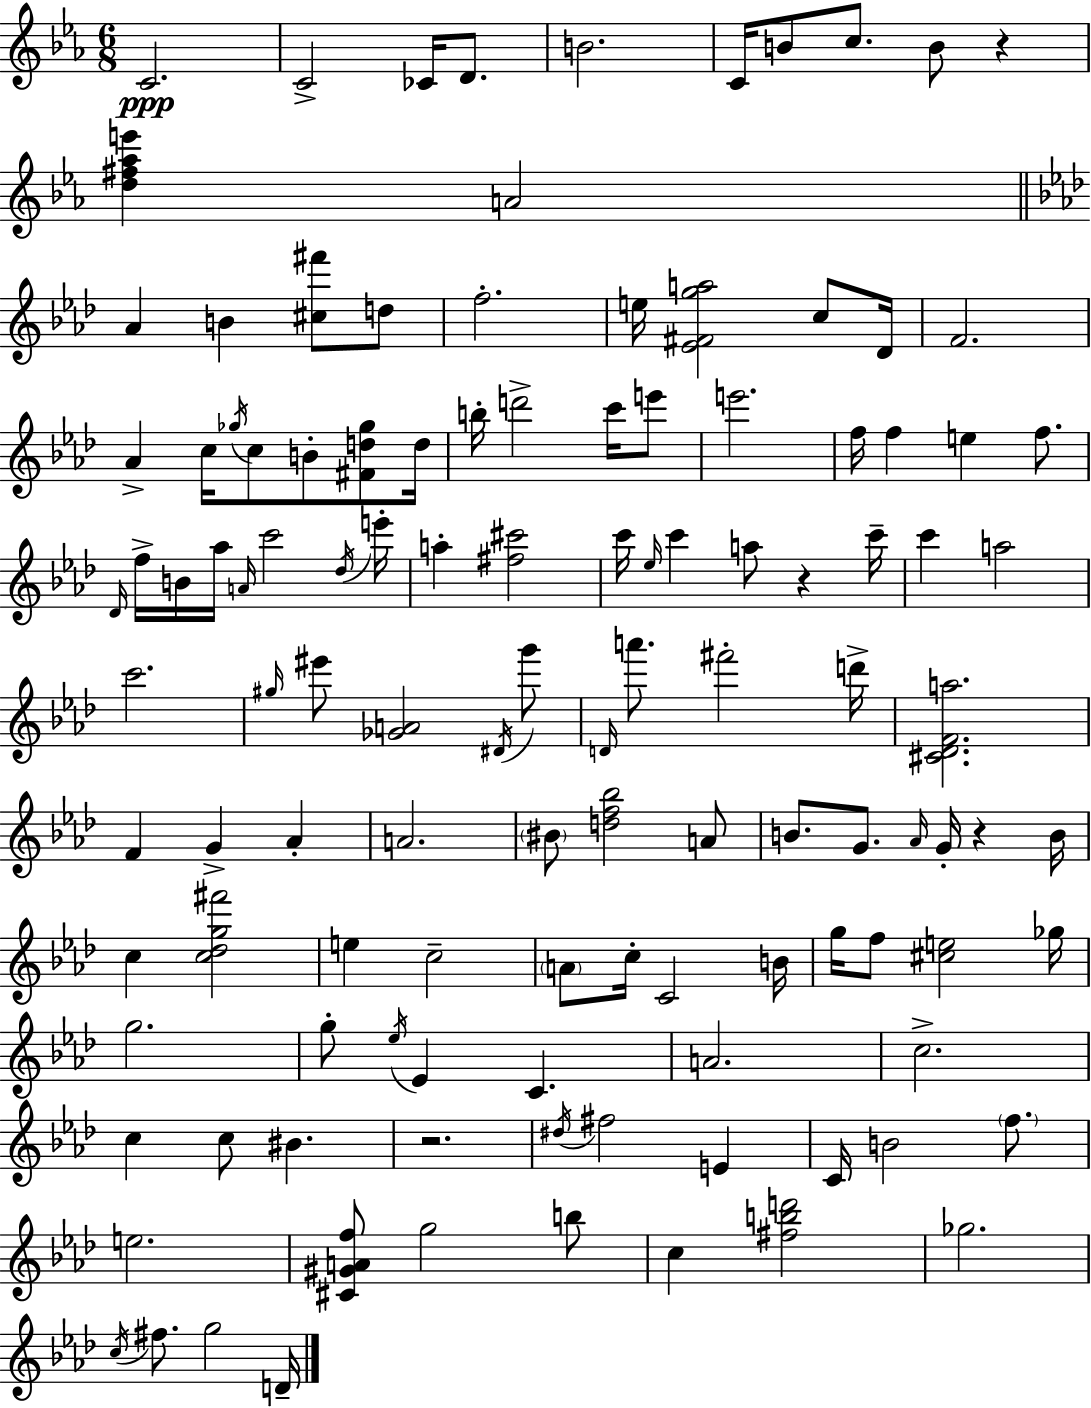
C4/h. C4/h Cb4/s D4/e. B4/h. C4/s B4/e C5/e. B4/e R/q [D5,F#5,Ab5,E6]/q A4/h Ab4/q B4/q [C#5,F#6]/e D5/e F5/h. E5/s [Eb4,F#4,G5,A5]/h C5/e Db4/s F4/h. Ab4/q C5/s {Gb5/s} C5/e B4/e [F#4,D5,Gb5]/e D5/s B5/s D6/h C6/s E6/e E6/h. F5/s F5/q E5/q F5/e. {Db4/s} F5/s B4/s Ab5/s {A4/s} C6/h {Db5/s} E6/s A5/q [F#5,C#6]/h C6/s {Eb5/s} C6/q A5/e R/q C6/s C6/q A5/h C6/h. {G#5/s} E#6/e [Gb4,A4]/h {D#4/s} G6/e {D4/s} A6/e. F#6/h D6/s [C#4,Db4,F4,A5]/h. F4/q G4/q Ab4/q A4/h. B#4/e [D5,F5,Bb5]/h A4/e B4/e. G4/e. {Ab4/s} G4/s R/q B4/s C5/q [C5,Db5,G5,F#6]/h E5/q C5/h A4/e C5/s C4/h B4/s G5/s F5/e [C#5,E5]/h Gb5/s G5/h. G5/e {Eb5/s} Eb4/q C4/q. A4/h. C5/h. C5/q C5/e B#4/q. R/h. {D#5/s} F#5/h E4/q C4/s B4/h F5/e. E5/h. [C#4,G#4,A4,F5]/e G5/h B5/e C5/q [F#5,B5,D6]/h Gb5/h. {C5/s} F#5/e. G5/h D4/s